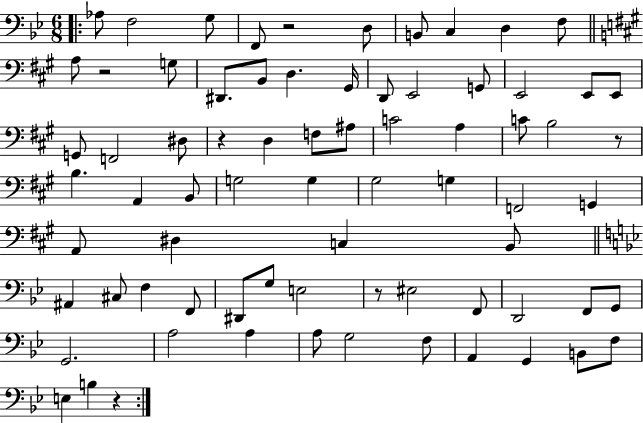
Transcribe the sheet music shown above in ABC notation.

X:1
T:
M:6/8
L:1/8
K:Bb clef=bass
|: _A, F,4 G, | F,, z4 D, | =B,, C,2 D,2 F, ||
K:A clef=bass
A, z4 =G, | ^D,,3/2 B,, =D,3 G,,/2 | D,, E,,4 =G,, | E,,4 E,, E,, |
=G,, =F,,4 ^D, | z2 D,2 =F, ^A, | =C4 A,2 | =C B,4 z |
B,3 A,,2 B,, | =G,4 =G,2 | G,4 =G,2 | =F,,4 =G,,2 |
A,, ^D,2 =C,2 B,, ||
K:Bb clef=bass
^A,,2 ^C, F,2 F,, | ^D,, G, =E,4 | z ^E,4 F,, | D,,4 F,, G,, |
G,,6 | A,4 A,2 | A, G,4 F, | A,,2 G,,2 =B,, F, |
=E,2 =B,2 z2 :|